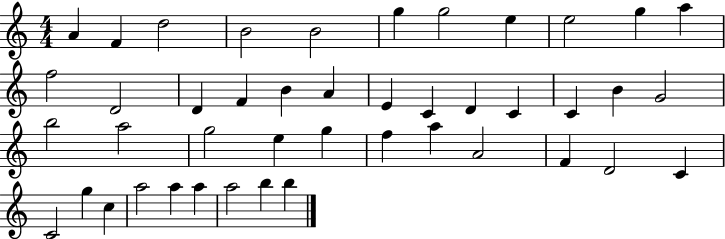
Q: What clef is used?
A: treble